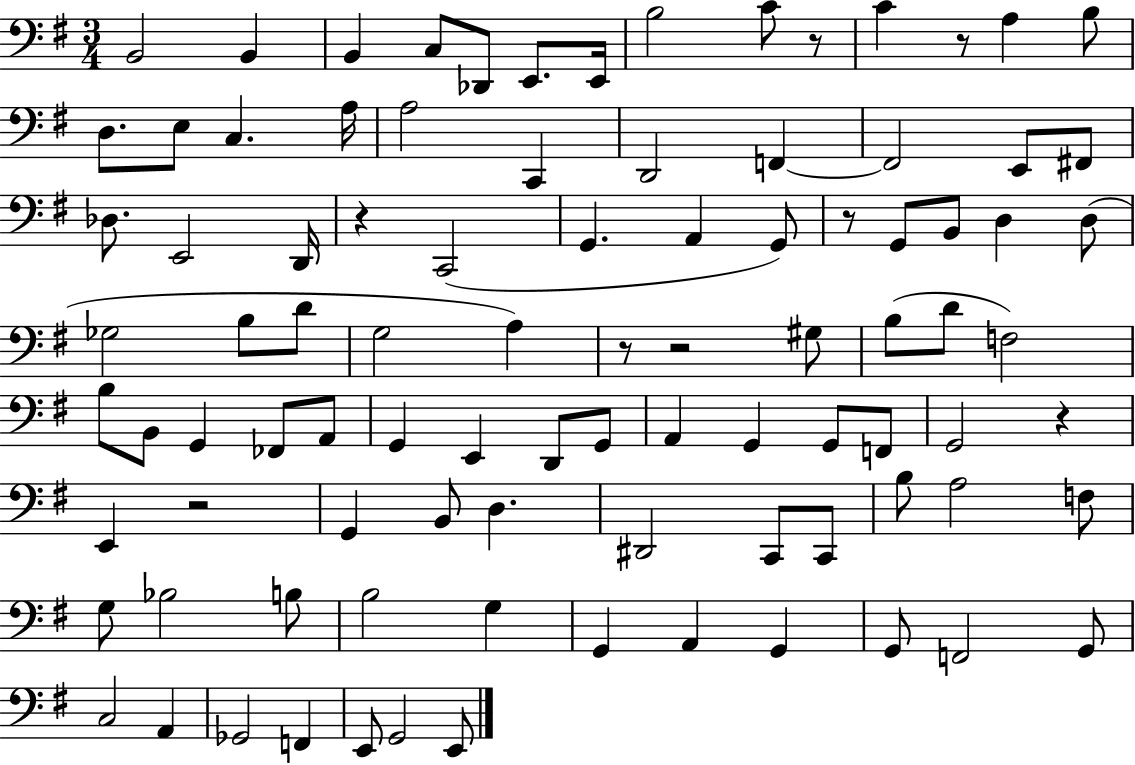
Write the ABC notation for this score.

X:1
T:
M:3/4
L:1/8
K:G clef=bass
B,,4 B,,2 | B,,2 C, _D,, E,,3/2 E,,/2 | B,4 C z | C2 z A,2 B, |
D,3/2 E, C,3 A,/2 | A,4 C,,2 | D,,4 =F,,2- | =F,,4 E,, ^F,, |
_D,3/2 E,,4 =D,,/2 | z2 (C,,4 | G,,3 A,,2 G,,) | z G,, B,, D,2 (D, |
_G,4 B, D | G,4 A,2) | z z4 ^G, | (B, D =F,4) |
B, B,, G,,2 _F,, A,, | G,,2 E,,2 D,, G,, | A,,2 G,,2 G,, =F,, | G,,4 z2 |
E,,2 z4 | G,,2 B,, D,3 | ^D,,4 C,, C,, | B, A,4 =F, |
G, _B,4 =B, | B,4 G,2 | G,,2 A,,2 G,,2 | G,, =F,,4 G,, |
C,4 A,,2 | _G,,4 =F,,2 | E,, G,,4 E,, |]